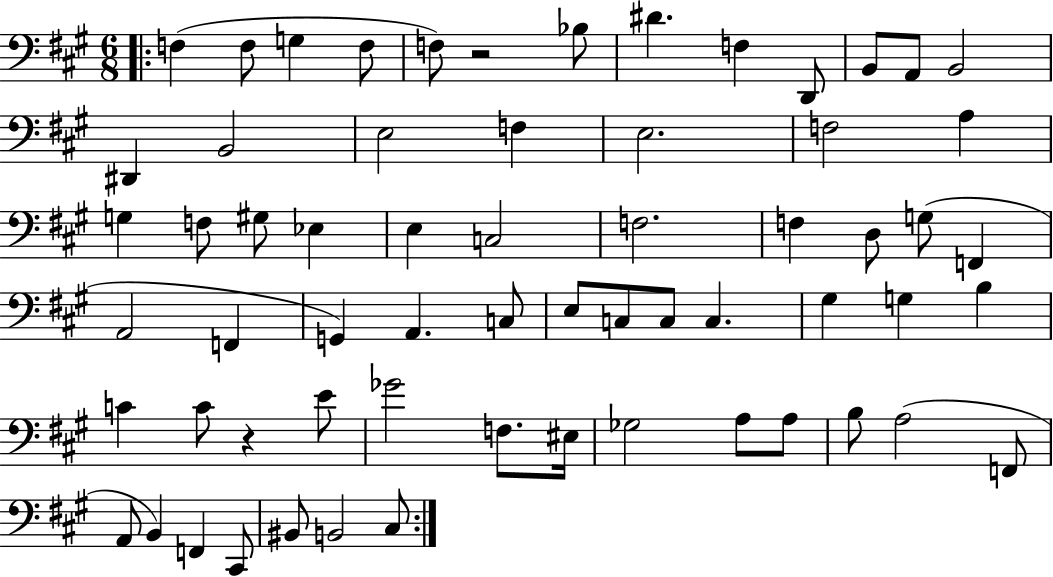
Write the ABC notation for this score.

X:1
T:
M:6/8
L:1/8
K:A clef=bass
|: (=F,2 =F, =G,2 =F, | =F,) z4 _B, | ^D3 =F,2 =D,, | B,, A,, B,,4 |
^D,,2 B,,4 | E,4 =F,2 | E,6 | =F,4 A,2 |
=G,2 =F, ^G, _E,2 | E,2 =C,4 | =F,6 | =F,2 D, (=G, =F,,2 |
A,,4 =F,,2 | =G,,2) A,,3 =C, | E, =C, =C, =C,3 | G,2 =G,2 B,2 |
=C2 =C z2 E | _G4 =F,3/2 ^E,/2 | _G,4 A, A, | B, (A,4 =F,, |
A,, B,,2) =F,,2 C,, | ^B,, =B,,4 C, :|